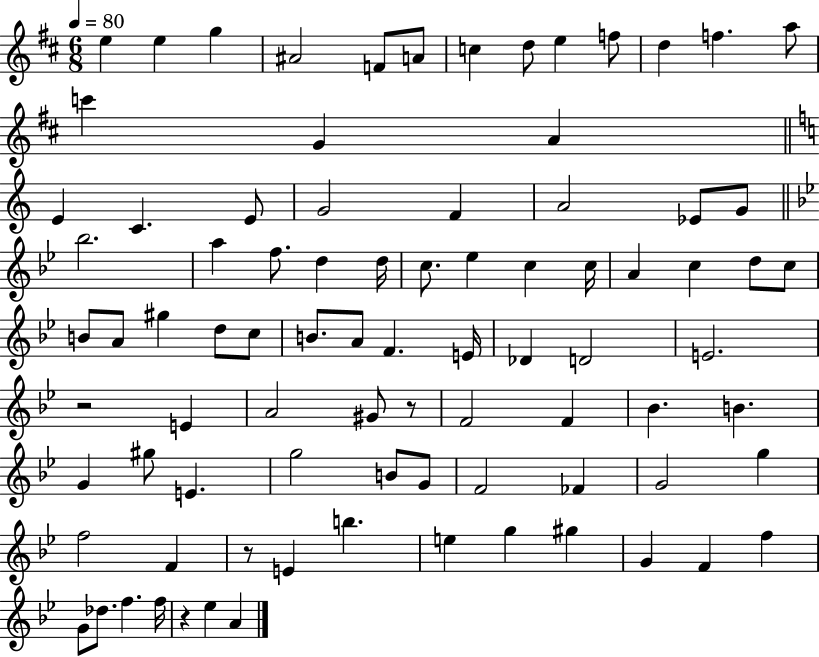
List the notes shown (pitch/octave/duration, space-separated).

E5/q E5/q G5/q A#4/h F4/e A4/e C5/q D5/e E5/q F5/e D5/q F5/q. A5/e C6/q G4/q A4/q E4/q C4/q. E4/e G4/h F4/q A4/h Eb4/e G4/e Bb5/h. A5/q F5/e. D5/q D5/s C5/e. Eb5/q C5/q C5/s A4/q C5/q D5/e C5/e B4/e A4/e G#5/q D5/e C5/e B4/e. A4/e F4/q. E4/s Db4/q D4/h E4/h. R/h E4/q A4/h G#4/e R/e F4/h F4/q Bb4/q. B4/q. G4/q G#5/e E4/q. G5/h B4/e G4/e F4/h Fb4/q G4/h G5/q F5/h F4/q R/e E4/q B5/q. E5/q G5/q G#5/q G4/q F4/q F5/q G4/e Db5/e. F5/q. F5/s R/q Eb5/q A4/q